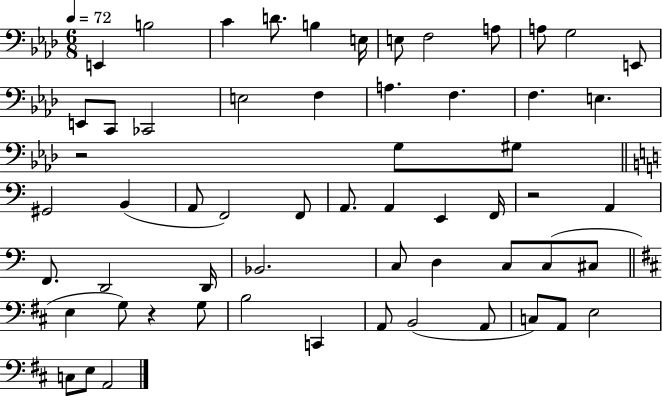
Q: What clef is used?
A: bass